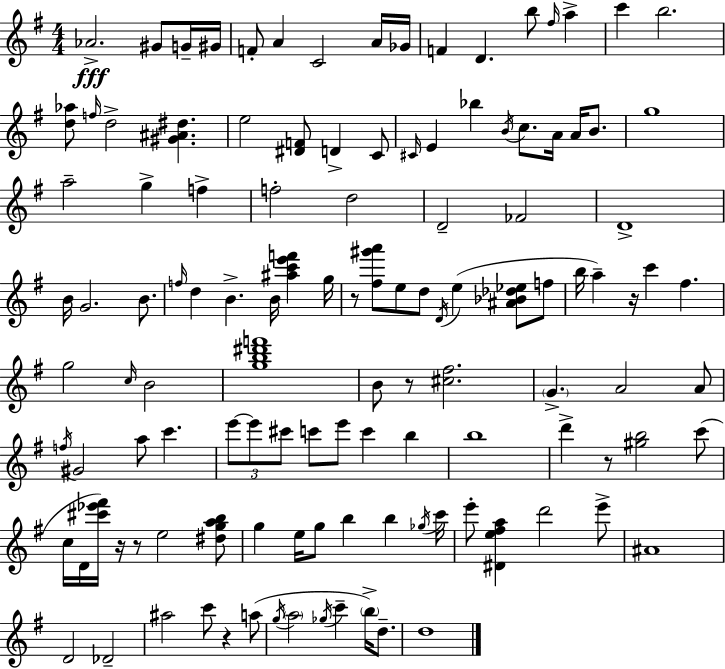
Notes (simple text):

Ab4/h. G#4/e G4/s G#4/s F4/e A4/q C4/h A4/s Gb4/s F4/q D4/q. B5/e {F#5/s} A5/q C6/q B5/h. [D5,Ab5]/e {F5/s} D5/h [G#4,A#4,D#5]/q. E5/h [D#4,F4]/e D4/q C4/e {C#4/s} E4/q Bb5/q {B4/s} C5/e. A4/s A4/s B4/e. G5/w A5/h G5/q F5/q F5/h D5/h D4/h Fb4/h D4/w B4/s G4/h. B4/e. {F5/s} D5/q B4/q. B4/s [A#5,C6,E6,F6]/q G5/s R/e [F#5,G#6,A6]/e E5/e D5/e {D4/s} E5/q [A#4,Bb4,Db5,Eb5]/e F5/e B5/s A5/q R/s C6/q F#5/q. G5/h {C5/s} B4/h [G5,B5,D#6,F6]/w B4/e R/e [C#5,F#5]/h. G4/q. A4/h A4/e {F5/s} G#4/h A5/e C6/q. 3(E6/e E6/e C#6/e) C6/e E6/e C6/q B5/q B5/w D6/q R/e [G#5,B5]/h C6/e C5/s D4/s [C#6,Eb6,F#6]/s R/s R/e E5/h [D#5,G5,A5,B5]/e G5/q E5/s G5/e B5/q B5/q {Gb5/s} C6/s E6/e [D#4,E5,F#5,A5]/q D6/h E6/e A#4/w D4/h Db4/h A#5/h C6/e R/q A5/e {G5/s} A5/h {Gb5/s} C6/q B5/s D5/e. D5/w